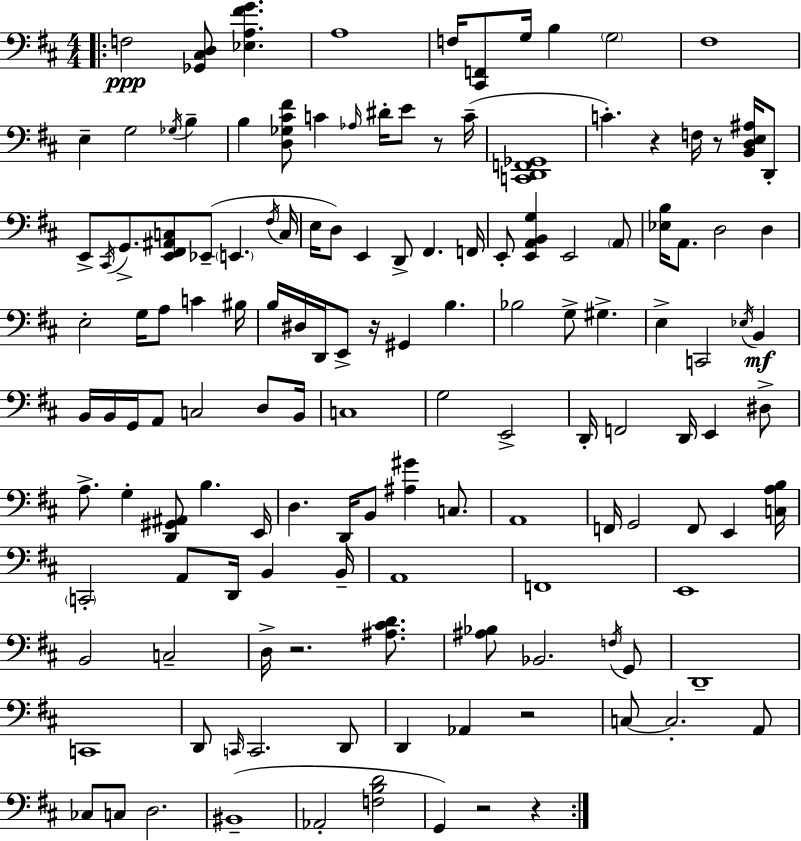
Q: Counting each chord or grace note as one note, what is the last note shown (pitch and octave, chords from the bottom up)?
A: G2